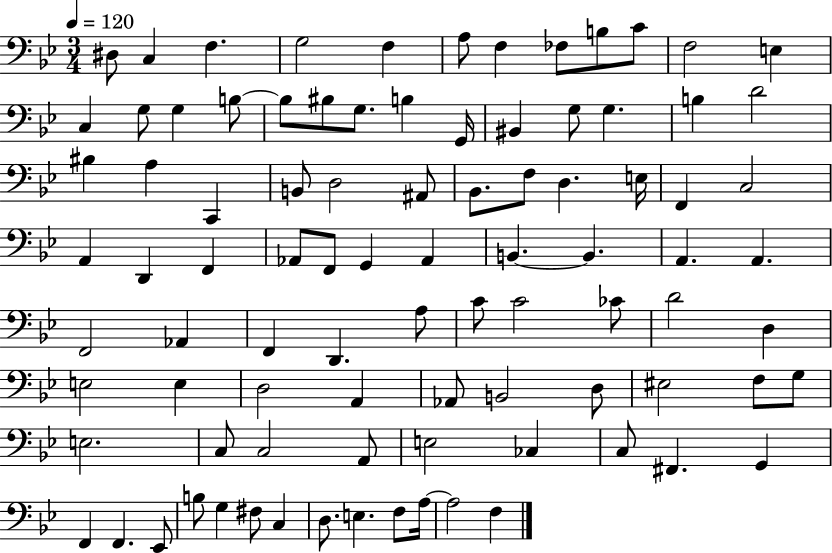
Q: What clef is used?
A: bass